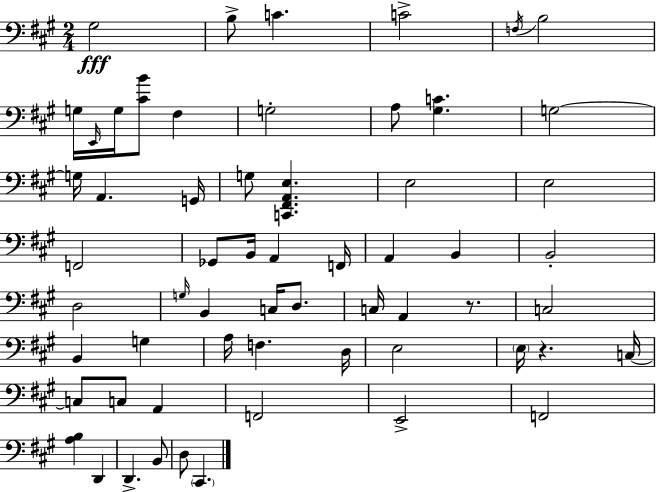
X:1
T:
M:2/4
L:1/8
K:A clef=bass
!fff!G,4 | !accent!B, =C3 | !accent!=C4 | {/=F,/2} B,4 |
=G,/2 {E,,/2} =G,/2 [CB] F,2 | .=G,4 | A, [G,=C]3 | =G,4- |
=G,/2 A,,3 =G,,/2 | =G, [=C,,F,,A,,E,]3 | E,4 | E,4 |
=F,,4 | _G,, B,,/2 A,,2 =F,,/2 | A,,2 B,,2 | .B,,4 |
D,4 | {=G,/2} B,,2 =C,/2 D,3/2 | =C,/2 A,,2 z3/2 | =C,4 |
B,,2 =G,2 | A,/2 =F,3 D,/2 | E,4 | E,/2 z3 =C,/2- |
=C, =C, A,,2 | =F,,4 | !accent!E,,4 | =F,,4 |
[A,B,]2 D,,2 | !accent!D,,3 B,, | D, C,,3 |]